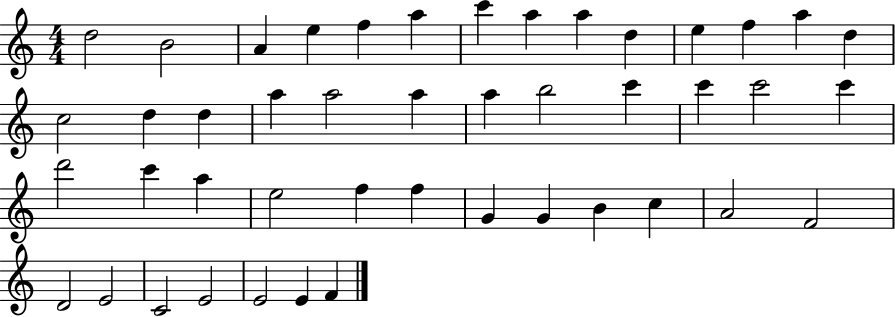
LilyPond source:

{
  \clef treble
  \numericTimeSignature
  \time 4/4
  \key c \major
  d''2 b'2 | a'4 e''4 f''4 a''4 | c'''4 a''4 a''4 d''4 | e''4 f''4 a''4 d''4 | \break c''2 d''4 d''4 | a''4 a''2 a''4 | a''4 b''2 c'''4 | c'''4 c'''2 c'''4 | \break d'''2 c'''4 a''4 | e''2 f''4 f''4 | g'4 g'4 b'4 c''4 | a'2 f'2 | \break d'2 e'2 | c'2 e'2 | e'2 e'4 f'4 | \bar "|."
}